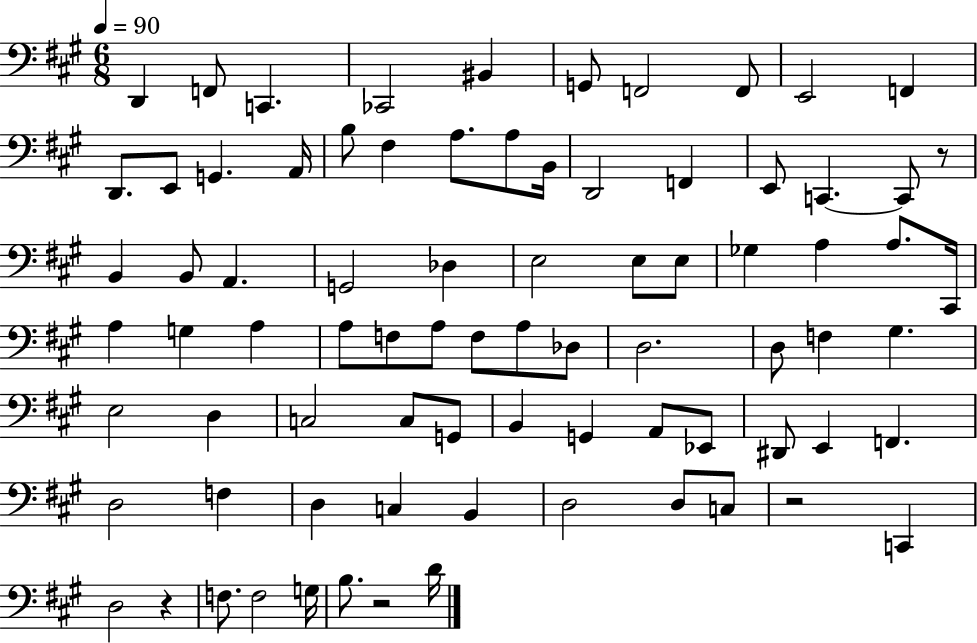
{
  \clef bass
  \numericTimeSignature
  \time 6/8
  \key a \major
  \tempo 4 = 90
  d,4 f,8 c,4. | ces,2 bis,4 | g,8 f,2 f,8 | e,2 f,4 | \break d,8. e,8 g,4. a,16 | b8 fis4 a8. a8 b,16 | d,2 f,4 | e,8 c,4.~ c,8 r8 | \break b,4 b,8 a,4. | g,2 des4 | e2 e8 e8 | ges4 a4 a8. cis,16 | \break a4 g4 a4 | a8 f8 a8 f8 a8 des8 | d2. | d8 f4 gis4. | \break e2 d4 | c2 c8 g,8 | b,4 g,4 a,8 ees,8 | dis,8 e,4 f,4. | \break d2 f4 | d4 c4 b,4 | d2 d8 c8 | r2 c,4 | \break d2 r4 | f8. f2 g16 | b8. r2 d'16 | \bar "|."
}